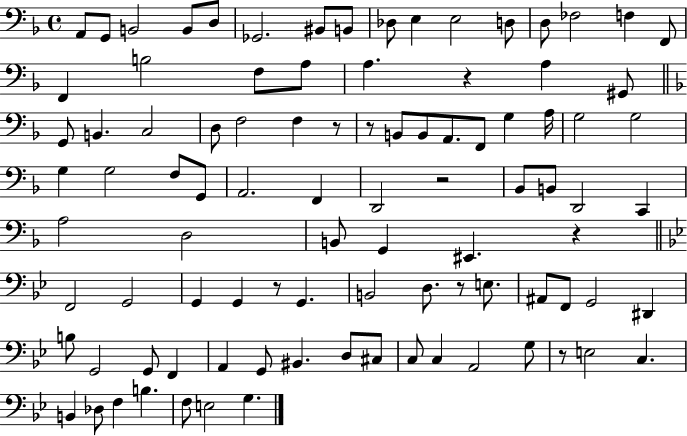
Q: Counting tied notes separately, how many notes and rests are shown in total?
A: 95